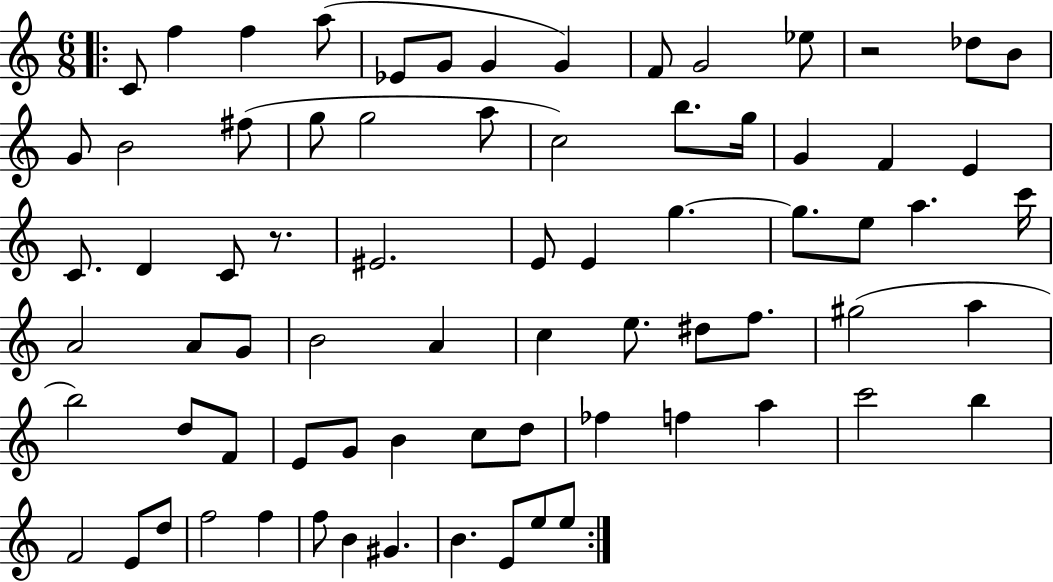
X:1
T:
M:6/8
L:1/8
K:C
|: C f2 f2 (a | _E G G2 G2) | F G4 _e | z4 _d B |
G B4 (^f | g g4 a | c4) b3/2 g/2 | G2 F2 E2 |
C3/2 D2 C z3/2 | ^E6 | E E2 g3- | g3/2 e a3 c'/2 |
A4 A G | B4 A2 | c2 e3/2 ^d f3/2 | (^g4 a2 |
b4) d F | E G B2 c d | _f2 =f2 a2 | c'4 b2 |
F4 E d | f4 f2 | f B2 ^G3 | B3 E e e :|